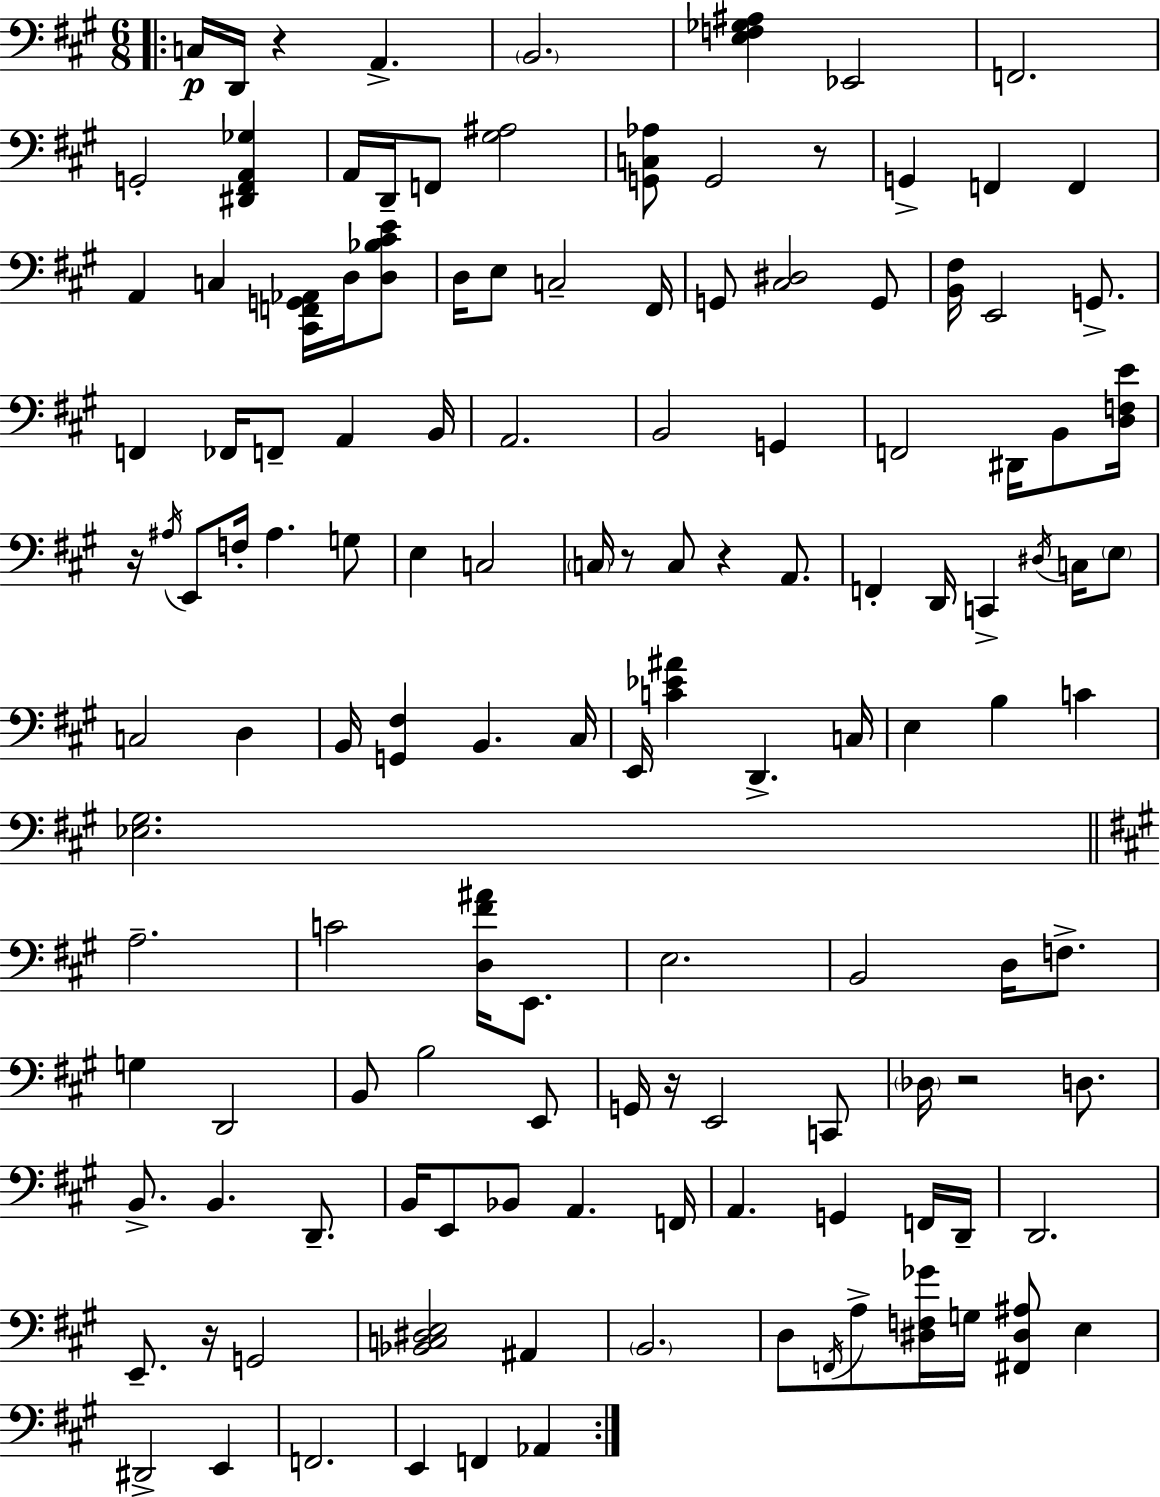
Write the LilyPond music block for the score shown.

{
  \clef bass
  \numericTimeSignature
  \time 6/8
  \key a \major
  \repeat volta 2 { \bar ".|:" c16\p d,16 r4 a,4.-> | \parenthesize b,2. | <e f ges ais>4 ees,2 | f,2. | \break g,2-. <dis, fis, a, ges>4 | a,16 d,16-- f,8 <gis ais>2 | <g, c aes>8 g,2 r8 | g,4-> f,4 f,4 | \break a,4 c4 <cis, f, g, aes,>16 d16 <d bes cis' e'>8 | d16 e8 c2-- fis,16 | g,8 <cis dis>2 g,8 | <b, fis>16 e,2 g,8.-> | \break f,4 fes,16 f,8-- a,4 b,16 | a,2. | b,2 g,4 | f,2 dis,16 b,8 <d f e'>16 | \break r16 \acciaccatura { ais16 } e,8 f16-. ais4. g8 | e4 c2 | \parenthesize c16 r8 c8 r4 a,8. | f,4-. d,16 c,4-> \acciaccatura { dis16 } c16 \parenthesize e8 | \break c2 d4 | b,16 <g, fis>4 b,4. cis16 | e,16 <c' ees' ais'>4 d,4.-> c16 | e4 b4 c'4 | \break <ees gis>2. | \bar "||" \break \key a \major a2.-- | c'2 <d fis' ais'>16 e,8. | e2. | b,2 d16 f8.-> | \break g4 d,2 | b,8 b2 e,8 | g,16 r16 e,2 c,8 | \parenthesize des16 r2 d8. | \break b,8.-> b,4. d,8.-- | b,16 e,8 bes,8 a,4. f,16 | a,4. g,4 f,16 d,16-- | d,2. | \break e,8.-- r16 g,2 | <bes, c dis e>2 ais,4 | \parenthesize b,2. | d8 \acciaccatura { f,16 } a8-> <dis f ges'>16 g16 <fis, dis ais>8 e4 | \break dis,2-> e,4 | f,2. | e,4 f,4 aes,4 | }
}